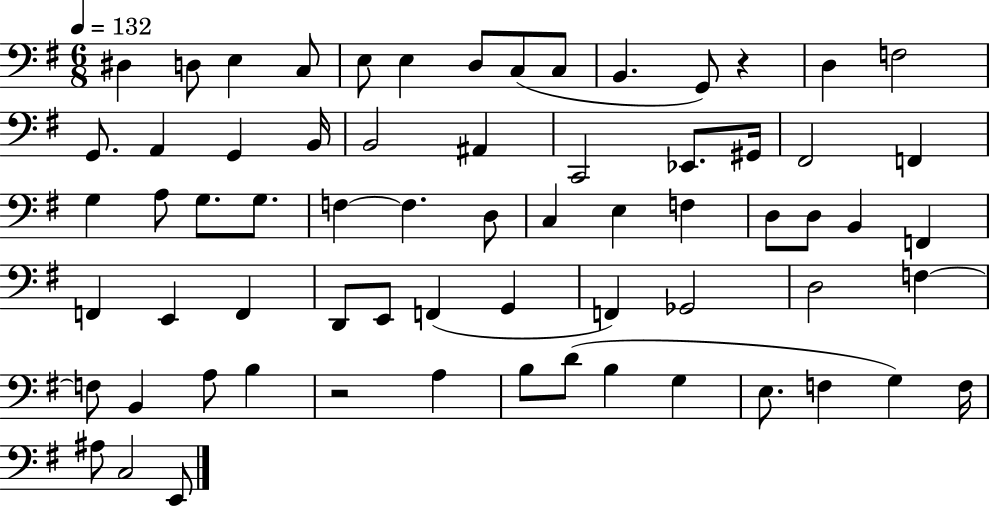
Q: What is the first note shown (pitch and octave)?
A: D#3